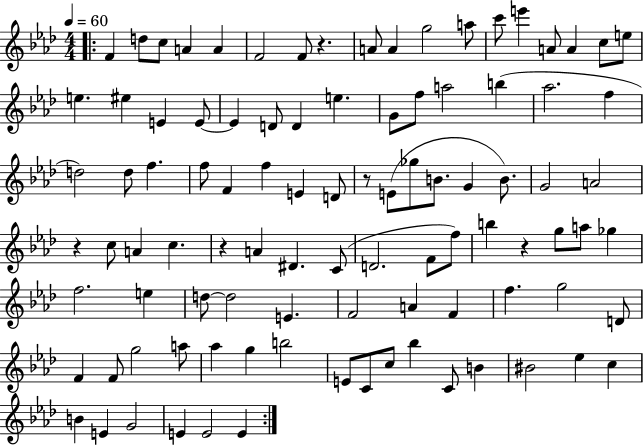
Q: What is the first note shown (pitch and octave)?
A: F4